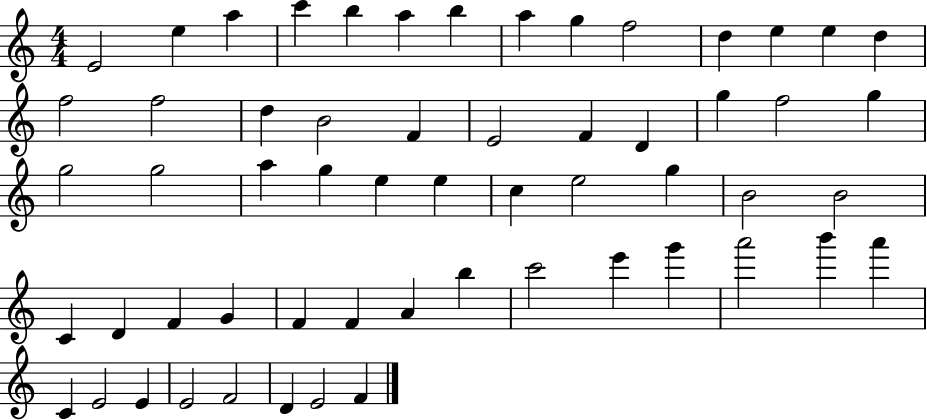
E4/h E5/q A5/q C6/q B5/q A5/q B5/q A5/q G5/q F5/h D5/q E5/q E5/q D5/q F5/h F5/h D5/q B4/h F4/q E4/h F4/q D4/q G5/q F5/h G5/q G5/h G5/h A5/q G5/q E5/q E5/q C5/q E5/h G5/q B4/h B4/h C4/q D4/q F4/q G4/q F4/q F4/q A4/q B5/q C6/h E6/q G6/q A6/h B6/q A6/q C4/q E4/h E4/q E4/h F4/h D4/q E4/h F4/q